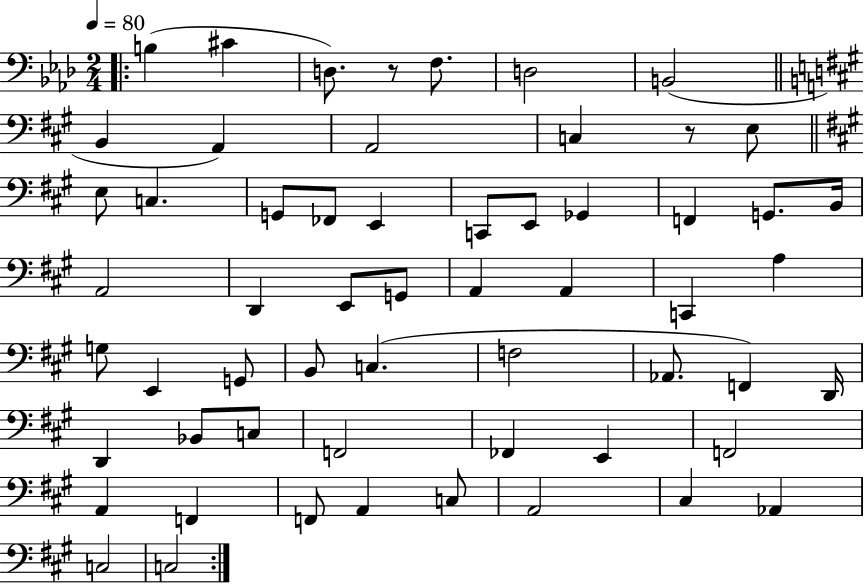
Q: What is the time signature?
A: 2/4